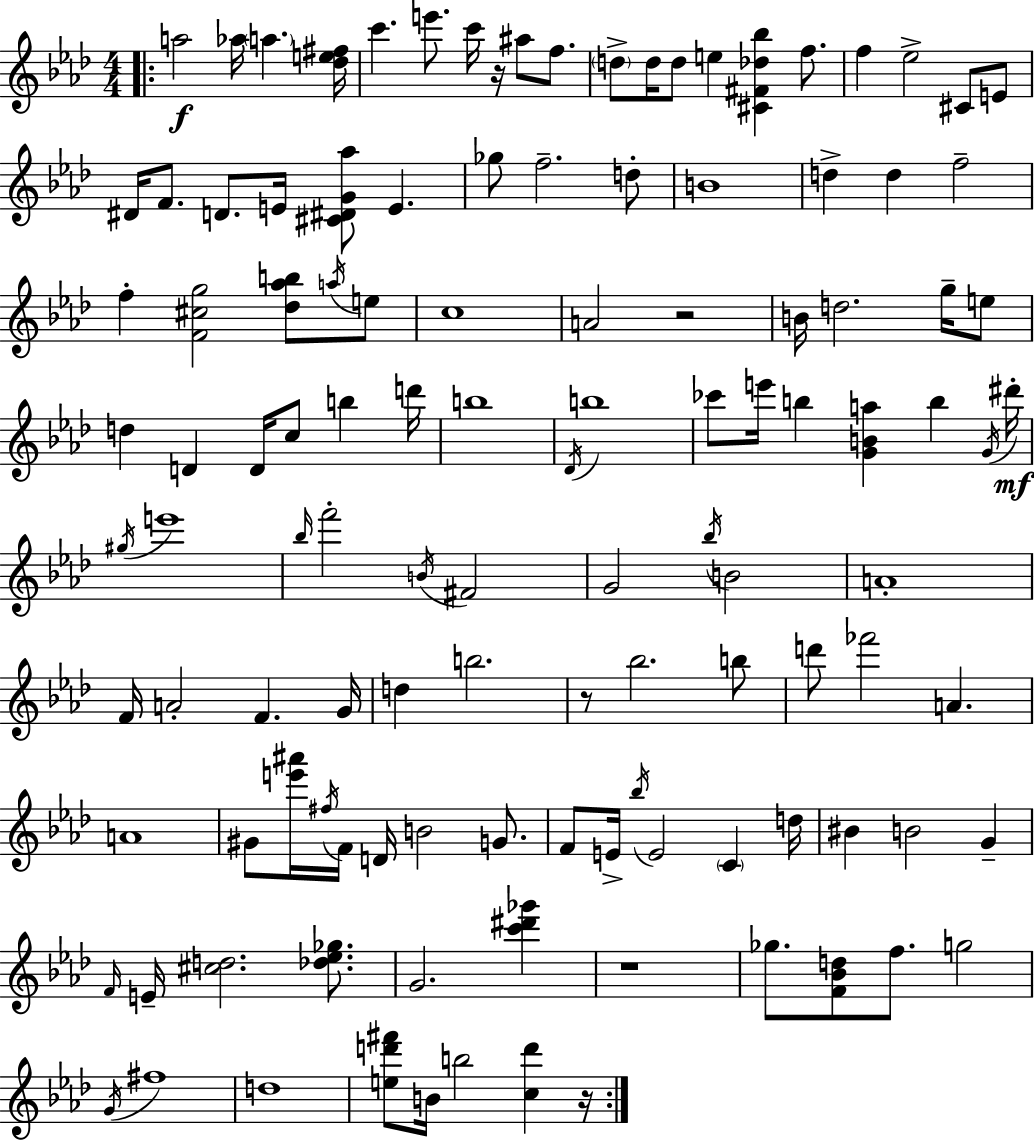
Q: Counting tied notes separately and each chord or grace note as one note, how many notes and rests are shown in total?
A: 119